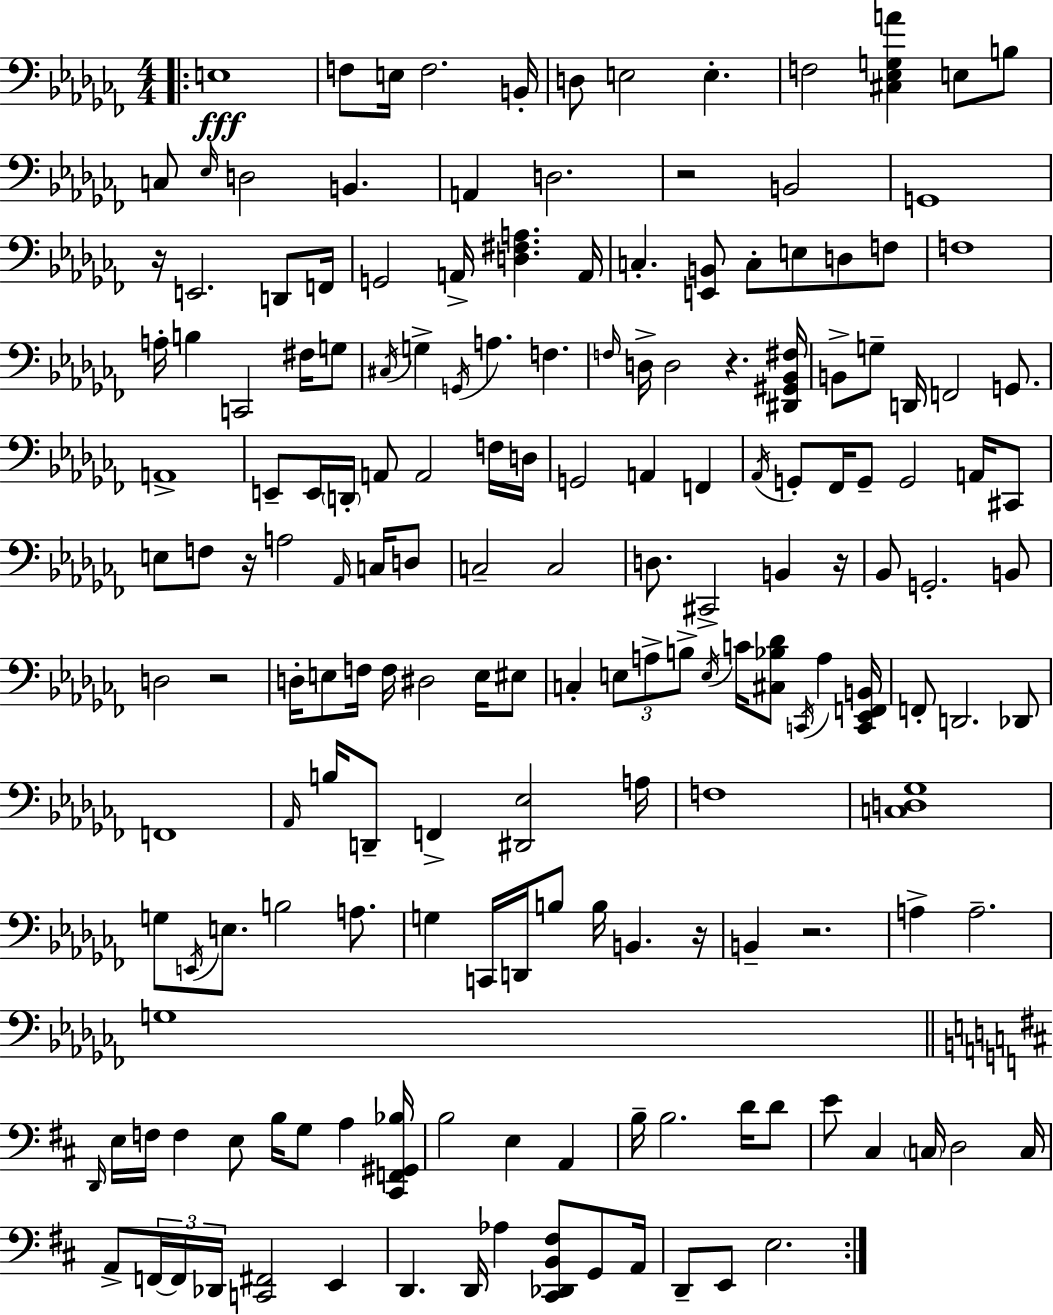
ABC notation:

X:1
T:
M:4/4
L:1/8
K:Abm clef=bass
|: !fff!=E,8 | =F, =E,/2 =F,6 .=B,,/2 | =D, =E,4 .=E,3 | =F,4 [^C,E,=G,=A]2 =E, =B, |
=C, {E,/2} =D,4 =B,,3 | =A,,2 =D,6 | z4 =B,,4 | =G,,8 |
z/2 =E,,6 =D,, =F,,/2 | =G,,4 !accent!=A,,/2 [=D,^F,=A,]3 =A,,/2 | .=C,3 [=E,,=B,,] .=C, =E, =D, =F, | =F,8 |
.=A,/2 =B,2 =C,,4 ^F,/2 =G, | {/^C,/2} !accent!=G,2 {/=G,,/2} =A,3 =F,3 | {=F,/2} !accent!=D,/2 =D,4 z3 [^D,,^G,,B,,^F,]/2 | !accent!=B,, !tenuto!=G, =D,,/2 =F,,4 =G,,3/2 |
!accent!=A,,8 | !tenuto!=E,, =E,,/2 .=D,,/2 =A,, =A,,4 =F,/2 =D,/2 | =G,,4 =A,,2 =F,,2 | {/A,,/2} .=G,, F,,/2 !tenuto!=G,, =G,,4 =A,,/2 ^C,, |
=E, =F, z/2 =A,4 {_A,,/2} =C,/2 =D, | !tenuto!=C,4 =C,4 | =D,3/2 !accent!^C,,4 =B,,2 z/2 | B,, .=G,,6 =B,, |
=D,4 z4 | .=D,/2 =E, =F,/2 =F,/2 ^D,4 =E,/2 ^E, | .=C,2 (3=E, !accent!=A, !accent!=B, {/=E,/2} =C/2 [^C,_B,D] {/=C,,/2} =A,2 [=C,,_E,,=F,,=B,,]/2 | .=F,, =D,,6 _D,, |
=F,,8 | {A,,/2} =B,/2 !tenuto!=D,, !accent!=F,,2 [^D,,E,]4 =A,/2 | =F,8 | [=C,=D,G,]8 |
=G, {/=E,,/2} =E,3/2 =B,4 =A,3/2 | =G,2 =C,,/2 =D,,/2 =B, =B,/2 =B,,3 z/2 | !tenuto!=B,,2 z6 | !accent!=A,2 !tenuto!=A,6 |
=G,8 ||
K:Bm clef=bass
{D,,/2} E,/2 =F,/2 =F,2 E, B,/2 G, A,2 [C,,=F,,^G,,_B,]/2 | B,4 E,2 A,,2 | !tenuto!B,/2 B,6 D/2 D | E C,2 =C,/2 D,4 =C,/2 |
!accent!A,, (3=F,,/2- =F,,/2 _D,,/2 [=C,,^F,,]4 E,,2 | D,,3 D,,/2 _A,2 [C,,_D,,B,,F,] G,, =A,,/2 | !tenuto!D,, E,, E,6 :|